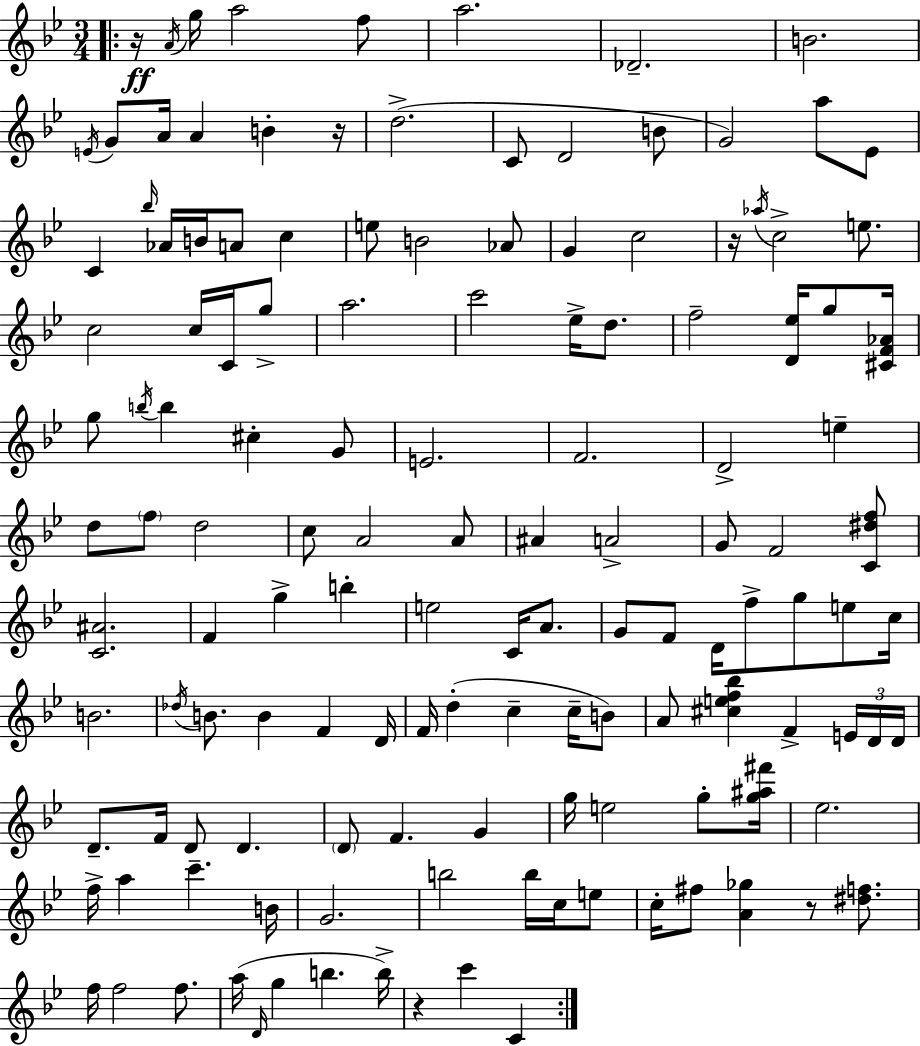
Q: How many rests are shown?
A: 5